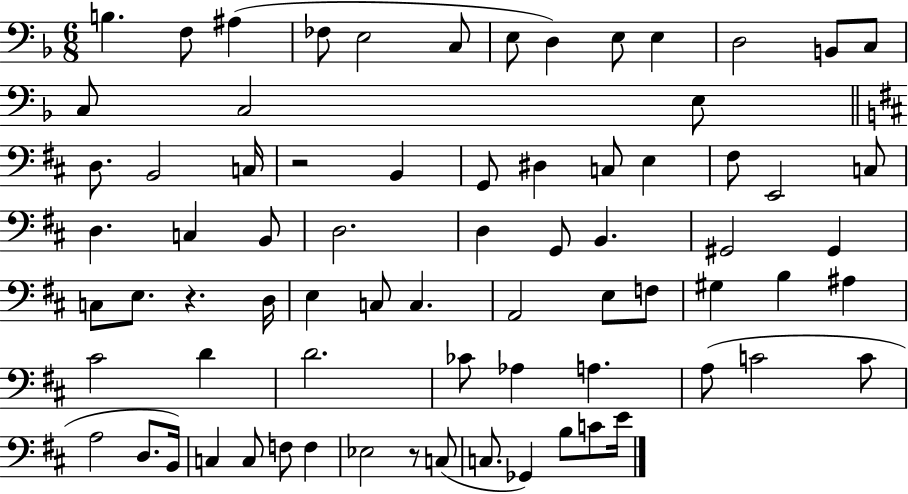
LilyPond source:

{
  \clef bass
  \numericTimeSignature
  \time 6/8
  \key f \major
  b4. f8 ais4( | fes8 e2 c8 | e8 d4) e8 e4 | d2 b,8 c8 | \break c8 c2 e8 | \bar "||" \break \key d \major d8. b,2 c16 | r2 b,4 | g,8 dis4 c8 e4 | fis8 e,2 c8 | \break d4. c4 b,8 | d2. | d4 g,8 b,4. | gis,2 gis,4 | \break c8 e8. r4. d16 | e4 c8 c4. | a,2 e8 f8 | gis4 b4 ais4 | \break cis'2 d'4 | d'2. | ces'8 aes4 a4. | a8( c'2 c'8 | \break a2 d8. b,16) | c4 c8 f8 f4 | ees2 r8 c8( | c8. ges,4) b8 c'8 e'16 | \break \bar "|."
}